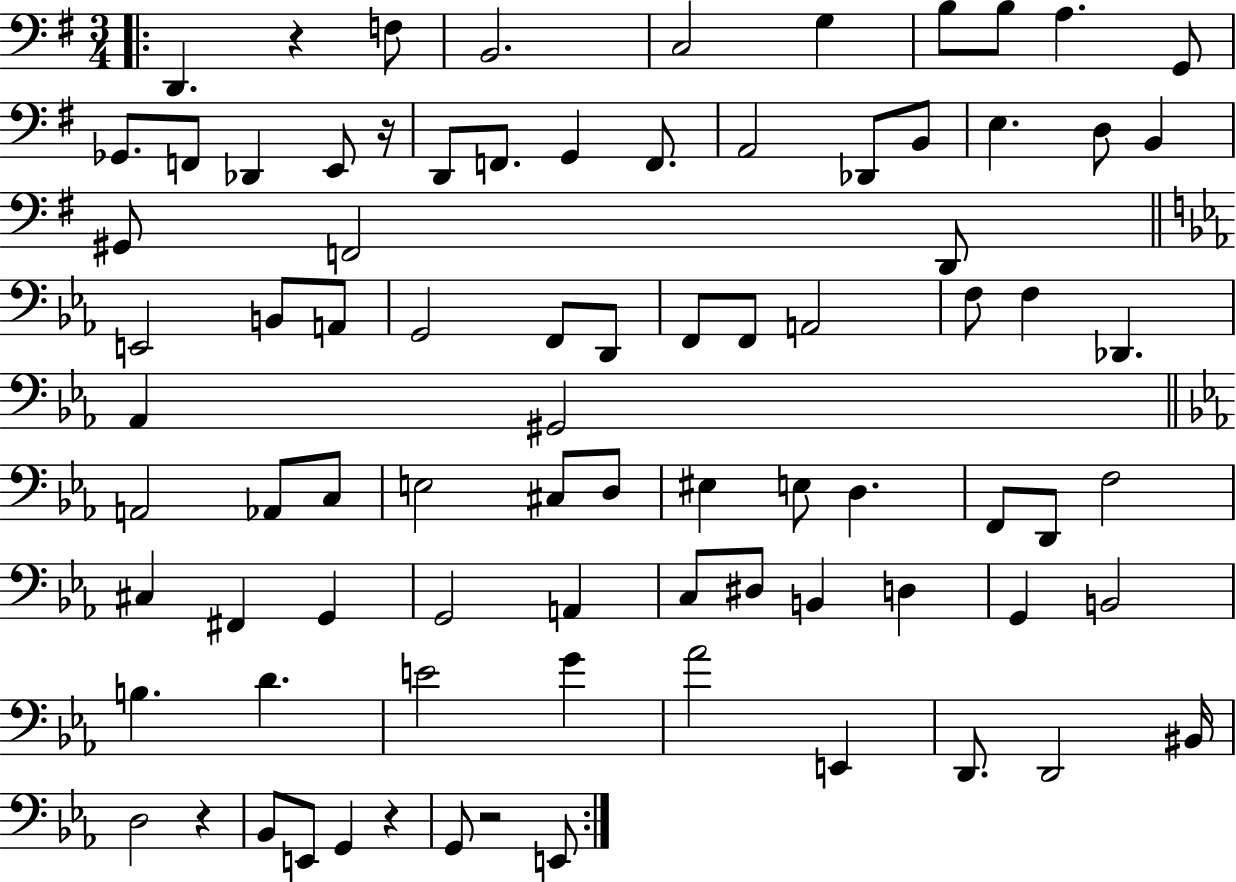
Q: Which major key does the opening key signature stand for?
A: G major